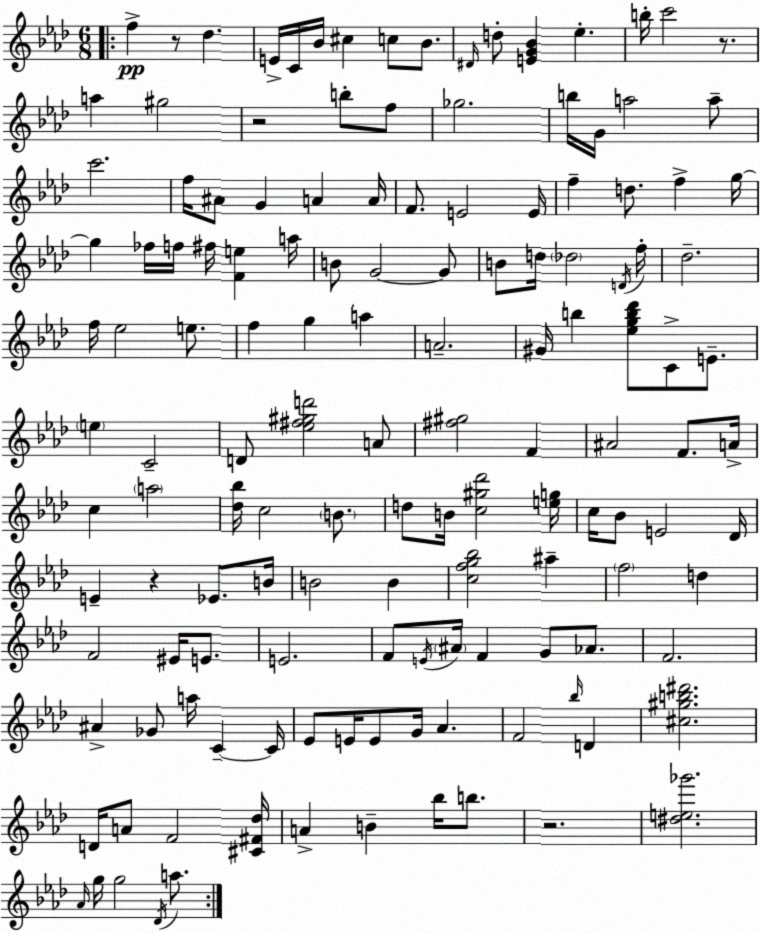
X:1
T:
M:6/8
L:1/8
K:Fm
|: !pp!!accent!f2 z d3 | !accent!=E/2 C/2 B/2 ^c2 =c B3/2 | {^D/2} .=d [=EGB]2 ._e3 | .=b/2 c'4 z3/2 |
=a2 ^g4 | z4 .=b f | _g6 | =b/2 G/2 =a4 !tenuto!=a |
c'6 | f/2 ^A G2 =A2 =A/2 | F3/2 =E4 =E/2 | !tenuto!f2 =d3/2 !accent!f2 g/2- |
g2 _f/2 =f/2 ^f/2 [=F=e]2 =a/2 | =B G4- G | =B =d/2 _d4 {/=D/2} .f/2 | !tenuto!d6 |
f/2 e4 =e3/2 | f2 g2 =a2 | !tenuto!=A6 | ^G/2 =b2 [e=g=bd'] !accent!C !tenuto!=E3/2 |
=e2 !tenuto!C4 | =D [e^f^g=d']4 =A | [^f^g]4 =F2 | ^A4 F3/2 !accent!=A/2 |
c2 =a4 | [db]/2 c4 =B3/2 | =d =B/2 [c^g_d']4 [=e=g]/2 | c/2 B =E4 D/2 |
!tenuto!=E2 z2 _E3/2 =B/2 | =B4 =B2 | [cfgb]4 !tenuto!^a2 | f4 =d2 |
F4 ^E/2 =E3/2 | =E6 | F {/=E/2} ^A/2 F2 G _A3/2 | F6 |
!accent!^A2 _G =a/2 !tenuto!C2- C/2 | E =E/2 =E G/2 A3 | F4 {b/2} =D2 | [^c^g=b^d']6 |
=D/2 =A F4 [^C^F_d]/2 | !accent!=A2 !tenuto!=B2 _b/2 =b3/2 | z6 | [^d=e_g']6 |
{A/2} g/2 g4 {/D/2} =a3/2 :|